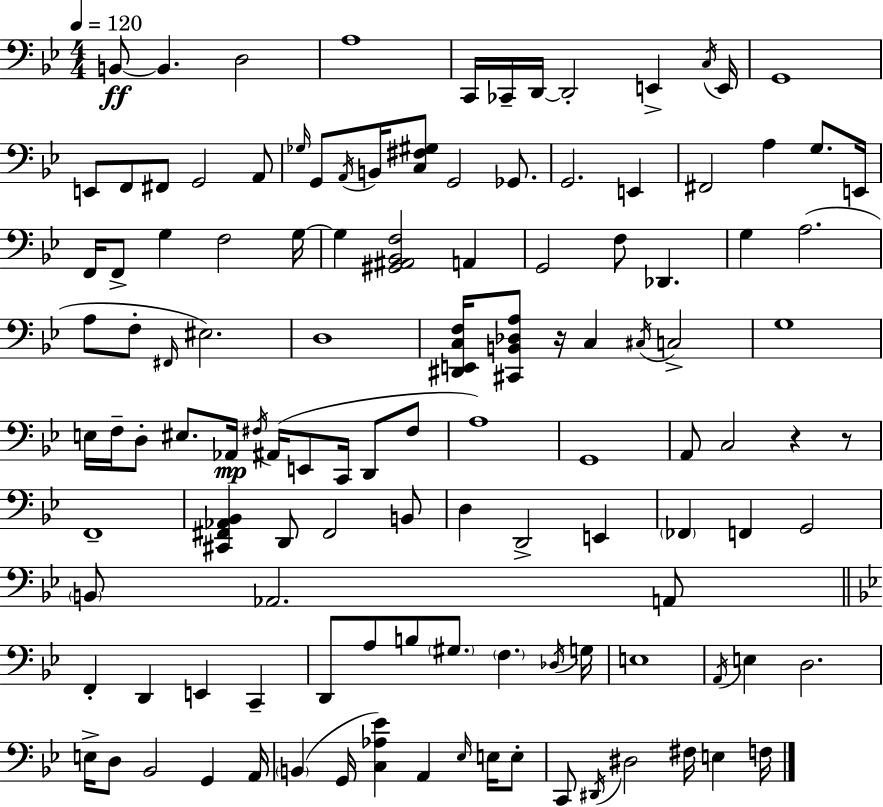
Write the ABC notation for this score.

X:1
T:
M:4/4
L:1/8
Q:1/4=120
K:Gm clef=bass
!ff!=B,,- =B,,3 D,4 | A,8 | C,,/2 !tenuto!_C,,/2 D,,/2- .D,,4 !accent!=E,,2 {/=C,/2} =E,,/2 | G,,8 |
=E,, F,, ^F,, G,,4 A,, | {_G,/2} =G,, {/A,,/2} =B,,/2 [C,^F,^G,] =G,,4 _G,,3/2 | G,,6 =E,,2 | ^F,,4 A,2 G,3/2 =E,,/2 |
F,,/2 !accent!F,, G,2 F,4 G,/2- | G,2 [^G,,^A,,B,,F,]4 =A,,2 | G,,4 F, _D,,3 | G,2 (A,6 |
A, .F, {^F,,/2} ^E,6) | D,8 | [^D,,=E,,C,F,]/2 [^C,,=B,,_D,A,] z/2 =C,2 {/^C,/2} !accent!=C,4 | G,8 |
=E,/2 !tenuto!F,/2 .D, ^E,3/2 !mp!_A,,/2 {/^F,/2} (^A,,/2 =E,, C,,/2 D,, ^F, | A,8) | G,,8 | A,, C,4 z2 z |
!tenuto!F,,8 | [^C,,^F,,_A,,B,,]2 D,, ^F,,4 =B,, | D,2 !accent!D,,4 =E,,2 | _F,,2 =F,,2 G,,4 |
=B,, _A,,6 =A,, ||
K:Gm clef=bass
.F,,2 D,,2 =E,,2 !tenuto!C,,2 | D,, A, =B, ^G,3/2 F,3 {/_D,/2} =G,/2 | =E,8 | {/A,,/2} =E,2 D,6 |
!accent!=E,/2 D, B,,4 G,,2 A,,/2 | (=B,,2 G,,/2 [C,_A,E]2) =A,,2 {E,/2} =E,/2 .=E, | C,, {/^D,,/2} ^D,4 ^F,/2 =E,2 =F,/2 |]